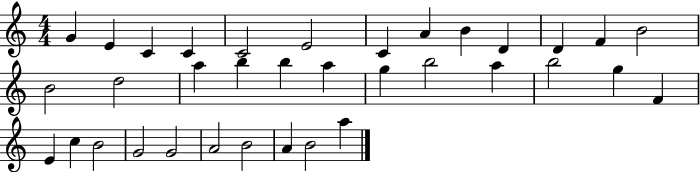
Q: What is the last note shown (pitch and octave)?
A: A5